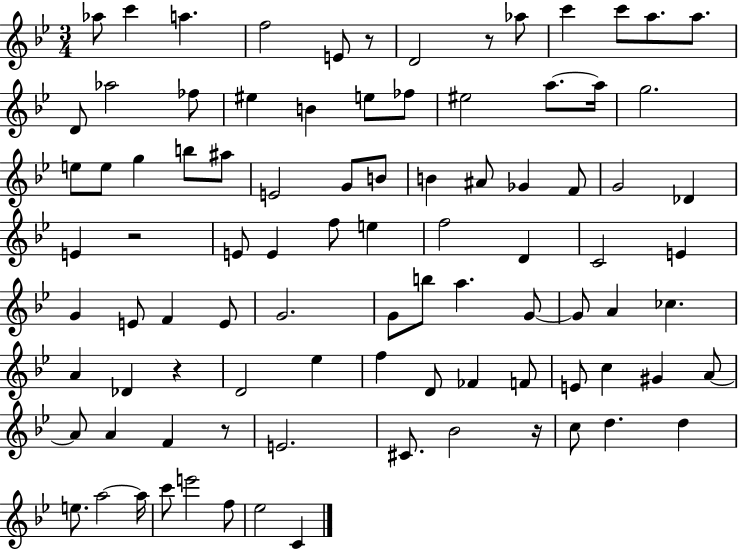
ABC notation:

X:1
T:
M:3/4
L:1/8
K:Bb
_a c'2 =a3 | f4 =E z | D4 z _a | c'2 c' a3/2 a3/2 |
D _a4 _f | ^e2 =B2 =e _f | ^e4 a3/2- a/2 | g6 |
=e =e g2 =b ^a | =E4 G =B | =B2 ^A _G2 F | G4 _D2 |
=E2 z4 | =E =E2 f =e2 | f4 D2 | C4 =E2 |
G2 =E F2 =E | G6 | G =b a3 G- | G A2 _c3 |
A2 _D2 z2 | D4 e2 | f2 D _F2 =F | =E c2 ^G2 A- |
A A2 F2 z | =E6 | ^C3/2 B4 z/2 | c d3 d2 |
=e3/2 a4- a/2 | c' =e'4 f | e4 C2 |]